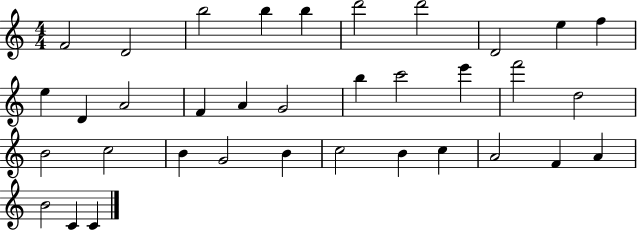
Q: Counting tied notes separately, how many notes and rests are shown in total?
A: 35